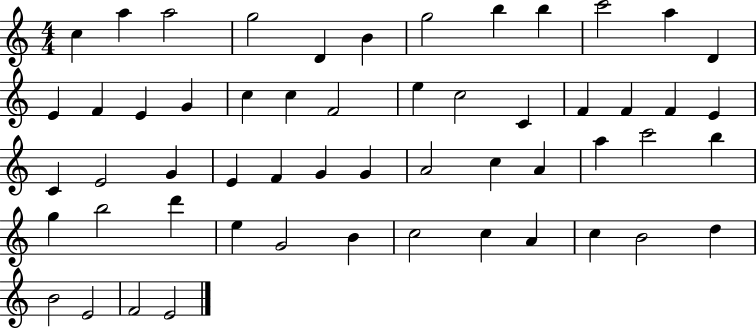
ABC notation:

X:1
T:
M:4/4
L:1/8
K:C
c2 a2 a4 | g4 D2 B2 | g4 b2 b2 | c'4 a2 D2 |
E2 F2 E2 G2 | c2 c2 F4 | e2 c4 C2 | F2 F2 F2 E2 |
C2 E4 G2 | E2 F2 G2 G2 | A4 c2 A2 | a2 c'4 b2 |
g2 b4 d'2 | e2 G4 B2 | c4 c2 A2 | c2 B4 d2 |
B4 E4 | F4 E4 |]